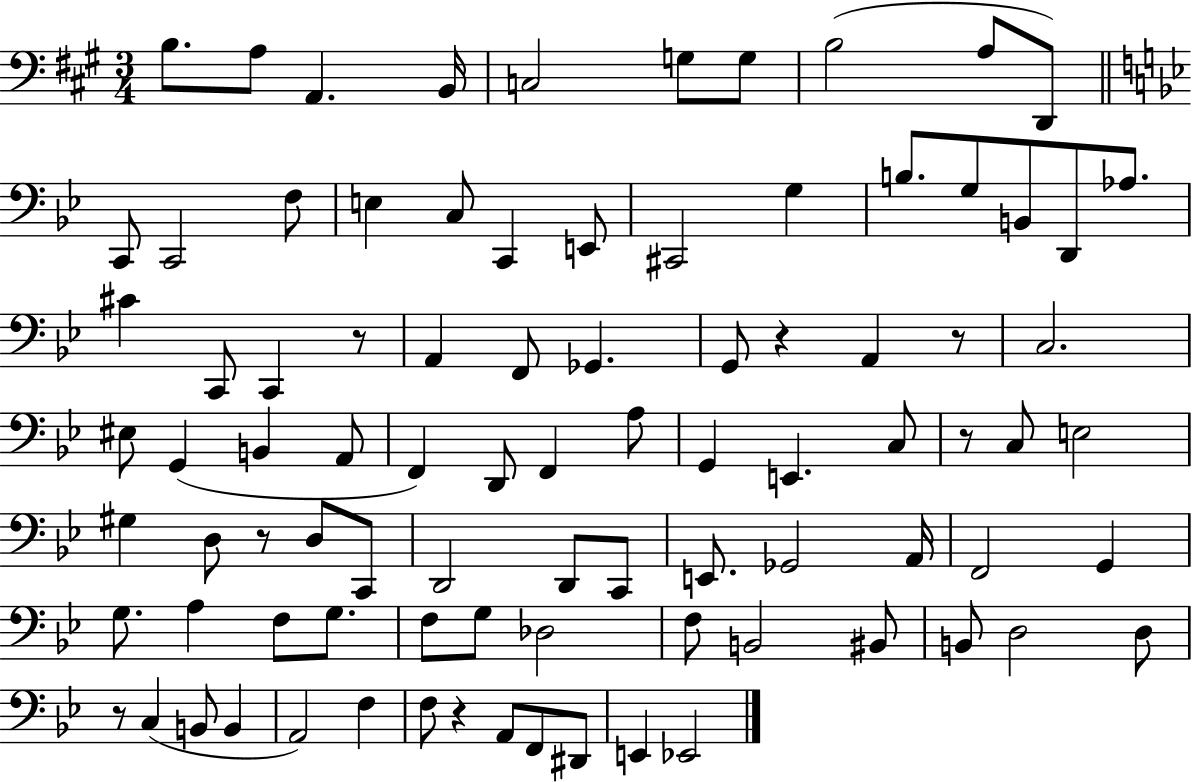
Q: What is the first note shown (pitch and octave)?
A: B3